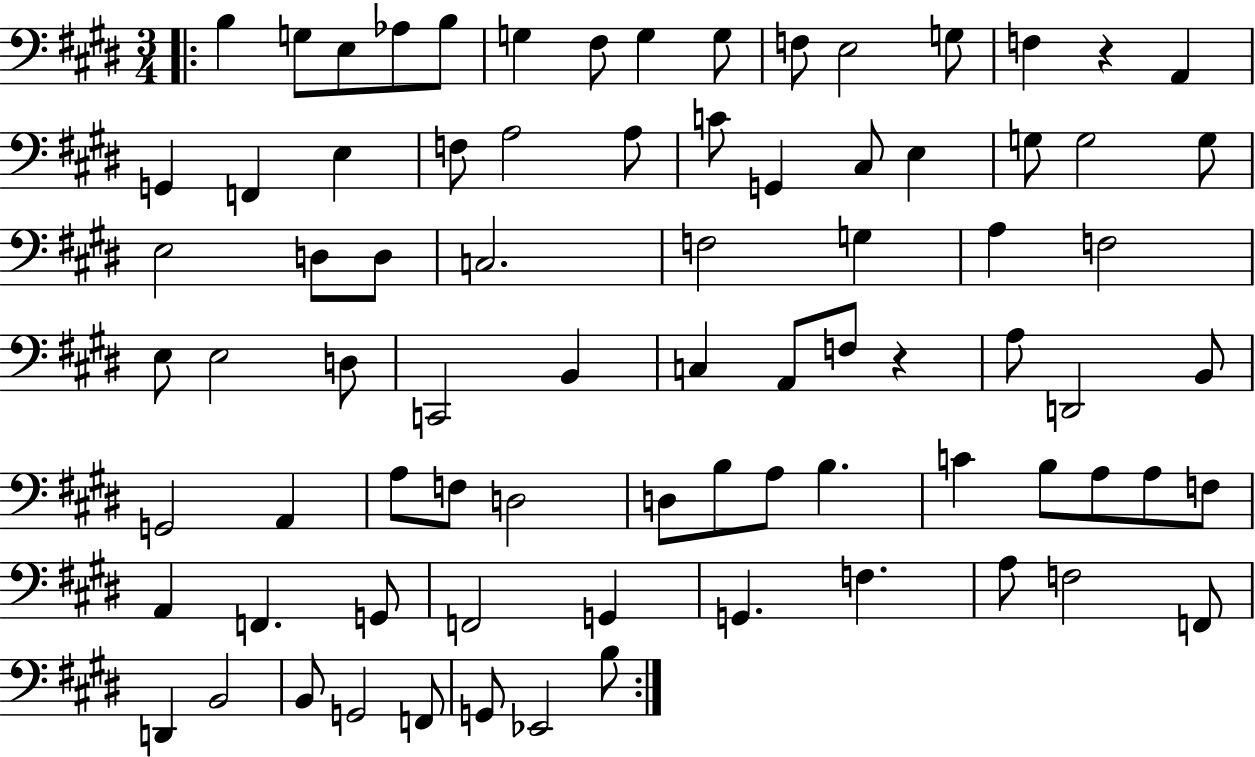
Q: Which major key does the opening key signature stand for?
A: E major